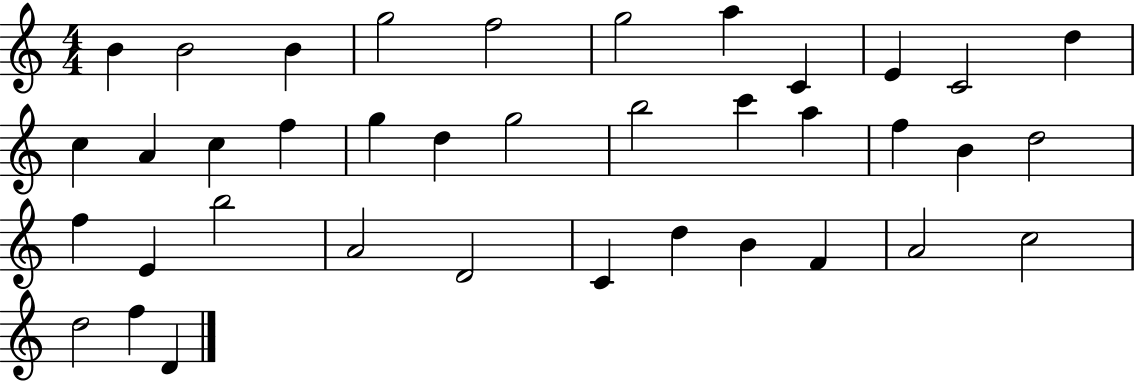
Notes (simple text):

B4/q B4/h B4/q G5/h F5/h G5/h A5/q C4/q E4/q C4/h D5/q C5/q A4/q C5/q F5/q G5/q D5/q G5/h B5/h C6/q A5/q F5/q B4/q D5/h F5/q E4/q B5/h A4/h D4/h C4/q D5/q B4/q F4/q A4/h C5/h D5/h F5/q D4/q